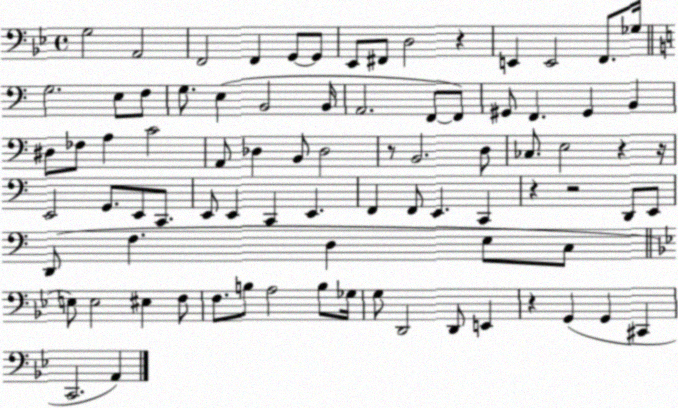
X:1
T:
M:C
L:1/8
K:Bb clef=bass
G,4 A,,4 | F,,4 F,,2 G,,- G,, | E,, ^F,, D,4 z2 | =E,,2 =E,,4 F,,3/2 _G,/2 ||
K:C clef=bass
G,6 E, F, | G,3/2 (E,2 B,,4 B,,/2 | A,,6 F,,- F,,) | ^G,, F,,3 ^G,,2 B,,2 |
^D, _F, A,2 C4 | A,, _D,2 B,, _D,4 | z B,,6 D, | _C,3/2 E,4 z2 z/2 |
E,,4 G,,3/2 E,, C,,3/2 | E,, E,,2 C,,2 E,,3 | F,,2 F,, E,,3 C,,2 | z2 z4 D,, E,, |
(D,, F,3 D,2 E, C, ||
K:Gm clef=bass
=E,) =E,4 ^E,2 F, | F,3/2 =B, A,4 =B, _G,/2 | G, D,,4 D,, =E,,2 | z2 (G,,2 G,,2 ^C,,2 |
C,,6 A,,2) |]